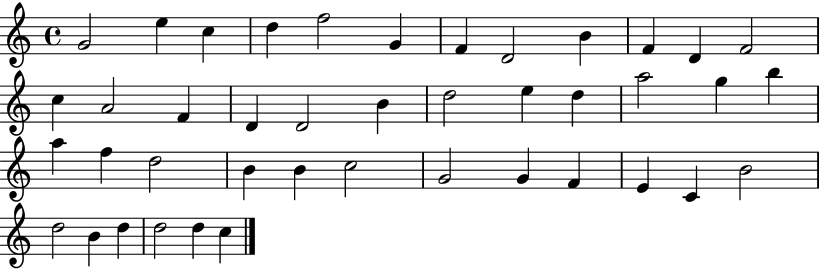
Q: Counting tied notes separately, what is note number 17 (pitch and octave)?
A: D4